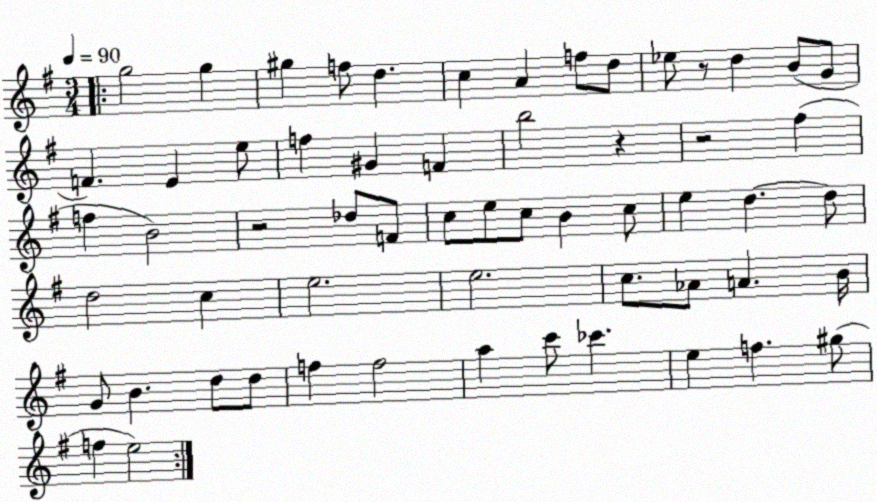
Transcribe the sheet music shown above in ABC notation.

X:1
T:
M:3/4
L:1/8
Q:1/4=90
K:G
|: g4 g2 | ^g2 =f d3 | c2 A2 =f d | _e z d2 (B G |
=F3) E2 e | =f2 ^G2 =F2 | b4 z2 | z4 (f2 |
=f2 B4) | z4 _d =F | c e c B2 c | e2 d3- d |
d4 c2 | e6 | e6 | c3/2 _A =A3 B/2 |
G B3 d d | =f2 =f4 | a2 c' _c'3 | e2 =f3 (^g |
=f2 e4) :|